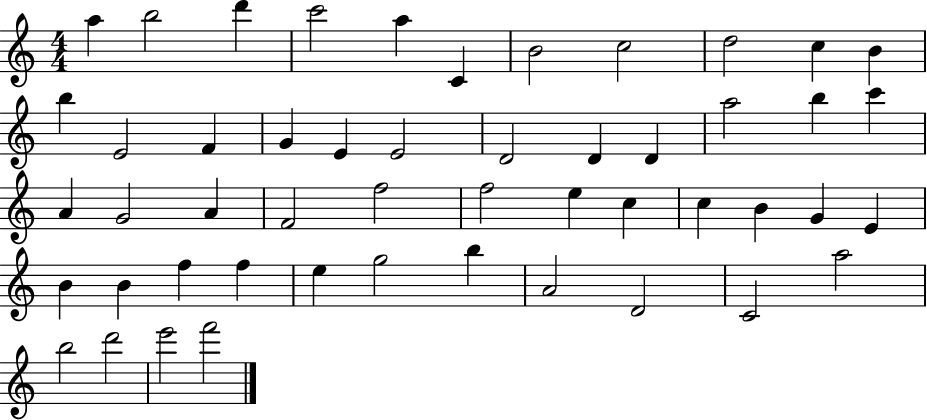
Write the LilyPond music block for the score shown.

{
  \clef treble
  \numericTimeSignature
  \time 4/4
  \key c \major
  a''4 b''2 d'''4 | c'''2 a''4 c'4 | b'2 c''2 | d''2 c''4 b'4 | \break b''4 e'2 f'4 | g'4 e'4 e'2 | d'2 d'4 d'4 | a''2 b''4 c'''4 | \break a'4 g'2 a'4 | f'2 f''2 | f''2 e''4 c''4 | c''4 b'4 g'4 e'4 | \break b'4 b'4 f''4 f''4 | e''4 g''2 b''4 | a'2 d'2 | c'2 a''2 | \break b''2 d'''2 | e'''2 f'''2 | \bar "|."
}